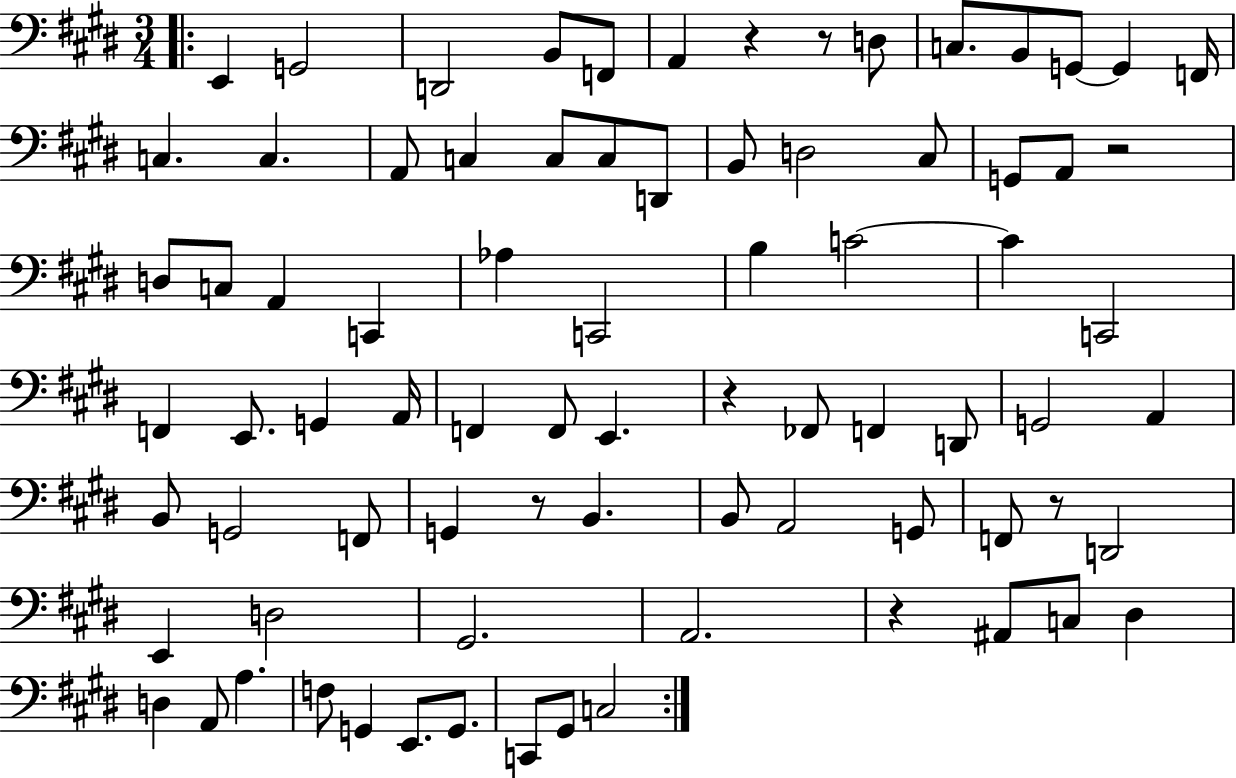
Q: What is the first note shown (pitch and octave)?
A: E2